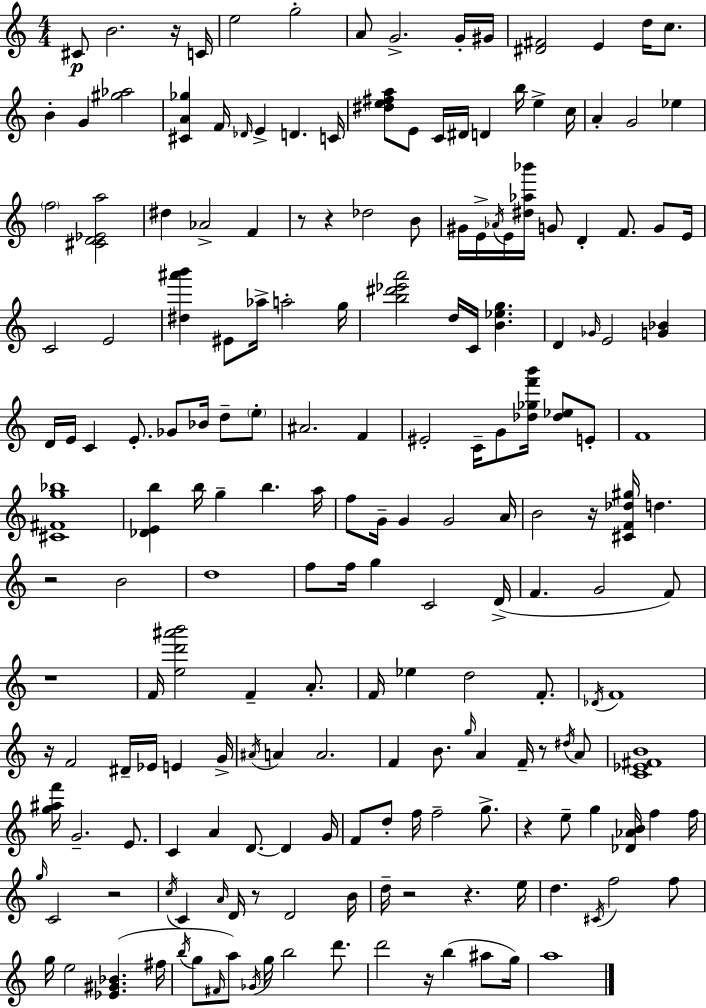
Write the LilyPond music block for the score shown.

{
  \clef treble
  \numericTimeSignature
  \time 4/4
  \key c \major
  cis'8\p b'2. r16 c'16 | e''2 g''2-. | a'8 g'2.-> g'16-. gis'16 | <dis' fis'>2 e'4 d''16 c''8. | \break b'4-. g'4 <gis'' aes''>2 | <cis' a' ges''>4 f'16 \grace { des'16 } e'4-> d'4. c'16 | <dis'' e'' fis'' a''>8 e'8 c'16 dis'16 d'4 b''16 e''4-> c''16 | a'4-. g'2 ees''4 | \break \parenthesize f''2 <cis' d' ees' a''>2 | dis''4 aes'2-> f'4 | r8 r4 des''2 b'8 | gis'16 e'16-> \acciaccatura { aes'16 } e'16 <dis'' aes'' bes'''>16 g'8 d'4-. f'8. g'8 e'16 | \break c'2 e'2 | <dis'' ais''' b'''>4 eis'8 aes''16-> a''2-. g''16 | <b'' dis''' ees''' a'''>2 d''16 c'16 <b' ees'' g''>4. | d'4 \grace { ges'16 } e'2 <g' bes'>4 | \break d'16 e'16 c'4 e'8.-. ges'8 bes'16 d''8-- \parenthesize e''8-. | ais'2. f'4 | eis'2-. c'16-- g'8 <des'' ges'' f''' b'''>16 <des'' ees''>8 e'8-. | f'1 | \break <cis' fis' g'' bes''>1 | <des' e' b''>4 b''16 g''4-- b''4. a''16 | f''8 g'16-- g'4 g'2 a'16 | b'2 r16 <cis' f' des'' gis''>16 d''4. | \break r2 b'2 | d''1 | f''8 f''16 g''4 c'2 d'16->( | f'4. g'2 f'8) | \break r1 | f'16 <e'' d''' ais''' b'''>2 f'4-- a'8.-. | f'16 ees''4 d''2 f'8.-. | \acciaccatura { des'16 } f'1 | \break r16 f'2 dis'16-- ees'16 e'4 g'16-> | \acciaccatura { ais'16 } a'4 a'2. | f'4 b'8. \grace { g''16 } a'4 f'16-- r8 \acciaccatura { dis''16 } a'8 | <c' ees' fis' b'>1 | \break <g'' ais'' f'''>16 g'2.-- e'8. | c'4 a'4 d'8.~ d'4 g'16 | f'8 d''8-. f''16 f''2-- g''8.-> | r4 e''8-- g''4 <des' aes' b'>16 f''4 f''16 | \break \grace { g''16 } c'2 r2 | \acciaccatura { c''16 } c'4 \grace { a'16 } d'16 r8 d'2 b'16 | d''16-- r2 r4. e''16 | d''4. \acciaccatura { cis'16 } f''2 f''8 | \break g''16 e''2 <ees' gis' bes'>4.( fis''16 | \acciaccatura { b''16 } g''8 \grace { fis'16 }) a''8 \acciaccatura { ges'16 } g''16 b''2 d'''8. | d'''2 r16 b''4( ais''8 g''16) | a''1 | \break \bar "|."
}